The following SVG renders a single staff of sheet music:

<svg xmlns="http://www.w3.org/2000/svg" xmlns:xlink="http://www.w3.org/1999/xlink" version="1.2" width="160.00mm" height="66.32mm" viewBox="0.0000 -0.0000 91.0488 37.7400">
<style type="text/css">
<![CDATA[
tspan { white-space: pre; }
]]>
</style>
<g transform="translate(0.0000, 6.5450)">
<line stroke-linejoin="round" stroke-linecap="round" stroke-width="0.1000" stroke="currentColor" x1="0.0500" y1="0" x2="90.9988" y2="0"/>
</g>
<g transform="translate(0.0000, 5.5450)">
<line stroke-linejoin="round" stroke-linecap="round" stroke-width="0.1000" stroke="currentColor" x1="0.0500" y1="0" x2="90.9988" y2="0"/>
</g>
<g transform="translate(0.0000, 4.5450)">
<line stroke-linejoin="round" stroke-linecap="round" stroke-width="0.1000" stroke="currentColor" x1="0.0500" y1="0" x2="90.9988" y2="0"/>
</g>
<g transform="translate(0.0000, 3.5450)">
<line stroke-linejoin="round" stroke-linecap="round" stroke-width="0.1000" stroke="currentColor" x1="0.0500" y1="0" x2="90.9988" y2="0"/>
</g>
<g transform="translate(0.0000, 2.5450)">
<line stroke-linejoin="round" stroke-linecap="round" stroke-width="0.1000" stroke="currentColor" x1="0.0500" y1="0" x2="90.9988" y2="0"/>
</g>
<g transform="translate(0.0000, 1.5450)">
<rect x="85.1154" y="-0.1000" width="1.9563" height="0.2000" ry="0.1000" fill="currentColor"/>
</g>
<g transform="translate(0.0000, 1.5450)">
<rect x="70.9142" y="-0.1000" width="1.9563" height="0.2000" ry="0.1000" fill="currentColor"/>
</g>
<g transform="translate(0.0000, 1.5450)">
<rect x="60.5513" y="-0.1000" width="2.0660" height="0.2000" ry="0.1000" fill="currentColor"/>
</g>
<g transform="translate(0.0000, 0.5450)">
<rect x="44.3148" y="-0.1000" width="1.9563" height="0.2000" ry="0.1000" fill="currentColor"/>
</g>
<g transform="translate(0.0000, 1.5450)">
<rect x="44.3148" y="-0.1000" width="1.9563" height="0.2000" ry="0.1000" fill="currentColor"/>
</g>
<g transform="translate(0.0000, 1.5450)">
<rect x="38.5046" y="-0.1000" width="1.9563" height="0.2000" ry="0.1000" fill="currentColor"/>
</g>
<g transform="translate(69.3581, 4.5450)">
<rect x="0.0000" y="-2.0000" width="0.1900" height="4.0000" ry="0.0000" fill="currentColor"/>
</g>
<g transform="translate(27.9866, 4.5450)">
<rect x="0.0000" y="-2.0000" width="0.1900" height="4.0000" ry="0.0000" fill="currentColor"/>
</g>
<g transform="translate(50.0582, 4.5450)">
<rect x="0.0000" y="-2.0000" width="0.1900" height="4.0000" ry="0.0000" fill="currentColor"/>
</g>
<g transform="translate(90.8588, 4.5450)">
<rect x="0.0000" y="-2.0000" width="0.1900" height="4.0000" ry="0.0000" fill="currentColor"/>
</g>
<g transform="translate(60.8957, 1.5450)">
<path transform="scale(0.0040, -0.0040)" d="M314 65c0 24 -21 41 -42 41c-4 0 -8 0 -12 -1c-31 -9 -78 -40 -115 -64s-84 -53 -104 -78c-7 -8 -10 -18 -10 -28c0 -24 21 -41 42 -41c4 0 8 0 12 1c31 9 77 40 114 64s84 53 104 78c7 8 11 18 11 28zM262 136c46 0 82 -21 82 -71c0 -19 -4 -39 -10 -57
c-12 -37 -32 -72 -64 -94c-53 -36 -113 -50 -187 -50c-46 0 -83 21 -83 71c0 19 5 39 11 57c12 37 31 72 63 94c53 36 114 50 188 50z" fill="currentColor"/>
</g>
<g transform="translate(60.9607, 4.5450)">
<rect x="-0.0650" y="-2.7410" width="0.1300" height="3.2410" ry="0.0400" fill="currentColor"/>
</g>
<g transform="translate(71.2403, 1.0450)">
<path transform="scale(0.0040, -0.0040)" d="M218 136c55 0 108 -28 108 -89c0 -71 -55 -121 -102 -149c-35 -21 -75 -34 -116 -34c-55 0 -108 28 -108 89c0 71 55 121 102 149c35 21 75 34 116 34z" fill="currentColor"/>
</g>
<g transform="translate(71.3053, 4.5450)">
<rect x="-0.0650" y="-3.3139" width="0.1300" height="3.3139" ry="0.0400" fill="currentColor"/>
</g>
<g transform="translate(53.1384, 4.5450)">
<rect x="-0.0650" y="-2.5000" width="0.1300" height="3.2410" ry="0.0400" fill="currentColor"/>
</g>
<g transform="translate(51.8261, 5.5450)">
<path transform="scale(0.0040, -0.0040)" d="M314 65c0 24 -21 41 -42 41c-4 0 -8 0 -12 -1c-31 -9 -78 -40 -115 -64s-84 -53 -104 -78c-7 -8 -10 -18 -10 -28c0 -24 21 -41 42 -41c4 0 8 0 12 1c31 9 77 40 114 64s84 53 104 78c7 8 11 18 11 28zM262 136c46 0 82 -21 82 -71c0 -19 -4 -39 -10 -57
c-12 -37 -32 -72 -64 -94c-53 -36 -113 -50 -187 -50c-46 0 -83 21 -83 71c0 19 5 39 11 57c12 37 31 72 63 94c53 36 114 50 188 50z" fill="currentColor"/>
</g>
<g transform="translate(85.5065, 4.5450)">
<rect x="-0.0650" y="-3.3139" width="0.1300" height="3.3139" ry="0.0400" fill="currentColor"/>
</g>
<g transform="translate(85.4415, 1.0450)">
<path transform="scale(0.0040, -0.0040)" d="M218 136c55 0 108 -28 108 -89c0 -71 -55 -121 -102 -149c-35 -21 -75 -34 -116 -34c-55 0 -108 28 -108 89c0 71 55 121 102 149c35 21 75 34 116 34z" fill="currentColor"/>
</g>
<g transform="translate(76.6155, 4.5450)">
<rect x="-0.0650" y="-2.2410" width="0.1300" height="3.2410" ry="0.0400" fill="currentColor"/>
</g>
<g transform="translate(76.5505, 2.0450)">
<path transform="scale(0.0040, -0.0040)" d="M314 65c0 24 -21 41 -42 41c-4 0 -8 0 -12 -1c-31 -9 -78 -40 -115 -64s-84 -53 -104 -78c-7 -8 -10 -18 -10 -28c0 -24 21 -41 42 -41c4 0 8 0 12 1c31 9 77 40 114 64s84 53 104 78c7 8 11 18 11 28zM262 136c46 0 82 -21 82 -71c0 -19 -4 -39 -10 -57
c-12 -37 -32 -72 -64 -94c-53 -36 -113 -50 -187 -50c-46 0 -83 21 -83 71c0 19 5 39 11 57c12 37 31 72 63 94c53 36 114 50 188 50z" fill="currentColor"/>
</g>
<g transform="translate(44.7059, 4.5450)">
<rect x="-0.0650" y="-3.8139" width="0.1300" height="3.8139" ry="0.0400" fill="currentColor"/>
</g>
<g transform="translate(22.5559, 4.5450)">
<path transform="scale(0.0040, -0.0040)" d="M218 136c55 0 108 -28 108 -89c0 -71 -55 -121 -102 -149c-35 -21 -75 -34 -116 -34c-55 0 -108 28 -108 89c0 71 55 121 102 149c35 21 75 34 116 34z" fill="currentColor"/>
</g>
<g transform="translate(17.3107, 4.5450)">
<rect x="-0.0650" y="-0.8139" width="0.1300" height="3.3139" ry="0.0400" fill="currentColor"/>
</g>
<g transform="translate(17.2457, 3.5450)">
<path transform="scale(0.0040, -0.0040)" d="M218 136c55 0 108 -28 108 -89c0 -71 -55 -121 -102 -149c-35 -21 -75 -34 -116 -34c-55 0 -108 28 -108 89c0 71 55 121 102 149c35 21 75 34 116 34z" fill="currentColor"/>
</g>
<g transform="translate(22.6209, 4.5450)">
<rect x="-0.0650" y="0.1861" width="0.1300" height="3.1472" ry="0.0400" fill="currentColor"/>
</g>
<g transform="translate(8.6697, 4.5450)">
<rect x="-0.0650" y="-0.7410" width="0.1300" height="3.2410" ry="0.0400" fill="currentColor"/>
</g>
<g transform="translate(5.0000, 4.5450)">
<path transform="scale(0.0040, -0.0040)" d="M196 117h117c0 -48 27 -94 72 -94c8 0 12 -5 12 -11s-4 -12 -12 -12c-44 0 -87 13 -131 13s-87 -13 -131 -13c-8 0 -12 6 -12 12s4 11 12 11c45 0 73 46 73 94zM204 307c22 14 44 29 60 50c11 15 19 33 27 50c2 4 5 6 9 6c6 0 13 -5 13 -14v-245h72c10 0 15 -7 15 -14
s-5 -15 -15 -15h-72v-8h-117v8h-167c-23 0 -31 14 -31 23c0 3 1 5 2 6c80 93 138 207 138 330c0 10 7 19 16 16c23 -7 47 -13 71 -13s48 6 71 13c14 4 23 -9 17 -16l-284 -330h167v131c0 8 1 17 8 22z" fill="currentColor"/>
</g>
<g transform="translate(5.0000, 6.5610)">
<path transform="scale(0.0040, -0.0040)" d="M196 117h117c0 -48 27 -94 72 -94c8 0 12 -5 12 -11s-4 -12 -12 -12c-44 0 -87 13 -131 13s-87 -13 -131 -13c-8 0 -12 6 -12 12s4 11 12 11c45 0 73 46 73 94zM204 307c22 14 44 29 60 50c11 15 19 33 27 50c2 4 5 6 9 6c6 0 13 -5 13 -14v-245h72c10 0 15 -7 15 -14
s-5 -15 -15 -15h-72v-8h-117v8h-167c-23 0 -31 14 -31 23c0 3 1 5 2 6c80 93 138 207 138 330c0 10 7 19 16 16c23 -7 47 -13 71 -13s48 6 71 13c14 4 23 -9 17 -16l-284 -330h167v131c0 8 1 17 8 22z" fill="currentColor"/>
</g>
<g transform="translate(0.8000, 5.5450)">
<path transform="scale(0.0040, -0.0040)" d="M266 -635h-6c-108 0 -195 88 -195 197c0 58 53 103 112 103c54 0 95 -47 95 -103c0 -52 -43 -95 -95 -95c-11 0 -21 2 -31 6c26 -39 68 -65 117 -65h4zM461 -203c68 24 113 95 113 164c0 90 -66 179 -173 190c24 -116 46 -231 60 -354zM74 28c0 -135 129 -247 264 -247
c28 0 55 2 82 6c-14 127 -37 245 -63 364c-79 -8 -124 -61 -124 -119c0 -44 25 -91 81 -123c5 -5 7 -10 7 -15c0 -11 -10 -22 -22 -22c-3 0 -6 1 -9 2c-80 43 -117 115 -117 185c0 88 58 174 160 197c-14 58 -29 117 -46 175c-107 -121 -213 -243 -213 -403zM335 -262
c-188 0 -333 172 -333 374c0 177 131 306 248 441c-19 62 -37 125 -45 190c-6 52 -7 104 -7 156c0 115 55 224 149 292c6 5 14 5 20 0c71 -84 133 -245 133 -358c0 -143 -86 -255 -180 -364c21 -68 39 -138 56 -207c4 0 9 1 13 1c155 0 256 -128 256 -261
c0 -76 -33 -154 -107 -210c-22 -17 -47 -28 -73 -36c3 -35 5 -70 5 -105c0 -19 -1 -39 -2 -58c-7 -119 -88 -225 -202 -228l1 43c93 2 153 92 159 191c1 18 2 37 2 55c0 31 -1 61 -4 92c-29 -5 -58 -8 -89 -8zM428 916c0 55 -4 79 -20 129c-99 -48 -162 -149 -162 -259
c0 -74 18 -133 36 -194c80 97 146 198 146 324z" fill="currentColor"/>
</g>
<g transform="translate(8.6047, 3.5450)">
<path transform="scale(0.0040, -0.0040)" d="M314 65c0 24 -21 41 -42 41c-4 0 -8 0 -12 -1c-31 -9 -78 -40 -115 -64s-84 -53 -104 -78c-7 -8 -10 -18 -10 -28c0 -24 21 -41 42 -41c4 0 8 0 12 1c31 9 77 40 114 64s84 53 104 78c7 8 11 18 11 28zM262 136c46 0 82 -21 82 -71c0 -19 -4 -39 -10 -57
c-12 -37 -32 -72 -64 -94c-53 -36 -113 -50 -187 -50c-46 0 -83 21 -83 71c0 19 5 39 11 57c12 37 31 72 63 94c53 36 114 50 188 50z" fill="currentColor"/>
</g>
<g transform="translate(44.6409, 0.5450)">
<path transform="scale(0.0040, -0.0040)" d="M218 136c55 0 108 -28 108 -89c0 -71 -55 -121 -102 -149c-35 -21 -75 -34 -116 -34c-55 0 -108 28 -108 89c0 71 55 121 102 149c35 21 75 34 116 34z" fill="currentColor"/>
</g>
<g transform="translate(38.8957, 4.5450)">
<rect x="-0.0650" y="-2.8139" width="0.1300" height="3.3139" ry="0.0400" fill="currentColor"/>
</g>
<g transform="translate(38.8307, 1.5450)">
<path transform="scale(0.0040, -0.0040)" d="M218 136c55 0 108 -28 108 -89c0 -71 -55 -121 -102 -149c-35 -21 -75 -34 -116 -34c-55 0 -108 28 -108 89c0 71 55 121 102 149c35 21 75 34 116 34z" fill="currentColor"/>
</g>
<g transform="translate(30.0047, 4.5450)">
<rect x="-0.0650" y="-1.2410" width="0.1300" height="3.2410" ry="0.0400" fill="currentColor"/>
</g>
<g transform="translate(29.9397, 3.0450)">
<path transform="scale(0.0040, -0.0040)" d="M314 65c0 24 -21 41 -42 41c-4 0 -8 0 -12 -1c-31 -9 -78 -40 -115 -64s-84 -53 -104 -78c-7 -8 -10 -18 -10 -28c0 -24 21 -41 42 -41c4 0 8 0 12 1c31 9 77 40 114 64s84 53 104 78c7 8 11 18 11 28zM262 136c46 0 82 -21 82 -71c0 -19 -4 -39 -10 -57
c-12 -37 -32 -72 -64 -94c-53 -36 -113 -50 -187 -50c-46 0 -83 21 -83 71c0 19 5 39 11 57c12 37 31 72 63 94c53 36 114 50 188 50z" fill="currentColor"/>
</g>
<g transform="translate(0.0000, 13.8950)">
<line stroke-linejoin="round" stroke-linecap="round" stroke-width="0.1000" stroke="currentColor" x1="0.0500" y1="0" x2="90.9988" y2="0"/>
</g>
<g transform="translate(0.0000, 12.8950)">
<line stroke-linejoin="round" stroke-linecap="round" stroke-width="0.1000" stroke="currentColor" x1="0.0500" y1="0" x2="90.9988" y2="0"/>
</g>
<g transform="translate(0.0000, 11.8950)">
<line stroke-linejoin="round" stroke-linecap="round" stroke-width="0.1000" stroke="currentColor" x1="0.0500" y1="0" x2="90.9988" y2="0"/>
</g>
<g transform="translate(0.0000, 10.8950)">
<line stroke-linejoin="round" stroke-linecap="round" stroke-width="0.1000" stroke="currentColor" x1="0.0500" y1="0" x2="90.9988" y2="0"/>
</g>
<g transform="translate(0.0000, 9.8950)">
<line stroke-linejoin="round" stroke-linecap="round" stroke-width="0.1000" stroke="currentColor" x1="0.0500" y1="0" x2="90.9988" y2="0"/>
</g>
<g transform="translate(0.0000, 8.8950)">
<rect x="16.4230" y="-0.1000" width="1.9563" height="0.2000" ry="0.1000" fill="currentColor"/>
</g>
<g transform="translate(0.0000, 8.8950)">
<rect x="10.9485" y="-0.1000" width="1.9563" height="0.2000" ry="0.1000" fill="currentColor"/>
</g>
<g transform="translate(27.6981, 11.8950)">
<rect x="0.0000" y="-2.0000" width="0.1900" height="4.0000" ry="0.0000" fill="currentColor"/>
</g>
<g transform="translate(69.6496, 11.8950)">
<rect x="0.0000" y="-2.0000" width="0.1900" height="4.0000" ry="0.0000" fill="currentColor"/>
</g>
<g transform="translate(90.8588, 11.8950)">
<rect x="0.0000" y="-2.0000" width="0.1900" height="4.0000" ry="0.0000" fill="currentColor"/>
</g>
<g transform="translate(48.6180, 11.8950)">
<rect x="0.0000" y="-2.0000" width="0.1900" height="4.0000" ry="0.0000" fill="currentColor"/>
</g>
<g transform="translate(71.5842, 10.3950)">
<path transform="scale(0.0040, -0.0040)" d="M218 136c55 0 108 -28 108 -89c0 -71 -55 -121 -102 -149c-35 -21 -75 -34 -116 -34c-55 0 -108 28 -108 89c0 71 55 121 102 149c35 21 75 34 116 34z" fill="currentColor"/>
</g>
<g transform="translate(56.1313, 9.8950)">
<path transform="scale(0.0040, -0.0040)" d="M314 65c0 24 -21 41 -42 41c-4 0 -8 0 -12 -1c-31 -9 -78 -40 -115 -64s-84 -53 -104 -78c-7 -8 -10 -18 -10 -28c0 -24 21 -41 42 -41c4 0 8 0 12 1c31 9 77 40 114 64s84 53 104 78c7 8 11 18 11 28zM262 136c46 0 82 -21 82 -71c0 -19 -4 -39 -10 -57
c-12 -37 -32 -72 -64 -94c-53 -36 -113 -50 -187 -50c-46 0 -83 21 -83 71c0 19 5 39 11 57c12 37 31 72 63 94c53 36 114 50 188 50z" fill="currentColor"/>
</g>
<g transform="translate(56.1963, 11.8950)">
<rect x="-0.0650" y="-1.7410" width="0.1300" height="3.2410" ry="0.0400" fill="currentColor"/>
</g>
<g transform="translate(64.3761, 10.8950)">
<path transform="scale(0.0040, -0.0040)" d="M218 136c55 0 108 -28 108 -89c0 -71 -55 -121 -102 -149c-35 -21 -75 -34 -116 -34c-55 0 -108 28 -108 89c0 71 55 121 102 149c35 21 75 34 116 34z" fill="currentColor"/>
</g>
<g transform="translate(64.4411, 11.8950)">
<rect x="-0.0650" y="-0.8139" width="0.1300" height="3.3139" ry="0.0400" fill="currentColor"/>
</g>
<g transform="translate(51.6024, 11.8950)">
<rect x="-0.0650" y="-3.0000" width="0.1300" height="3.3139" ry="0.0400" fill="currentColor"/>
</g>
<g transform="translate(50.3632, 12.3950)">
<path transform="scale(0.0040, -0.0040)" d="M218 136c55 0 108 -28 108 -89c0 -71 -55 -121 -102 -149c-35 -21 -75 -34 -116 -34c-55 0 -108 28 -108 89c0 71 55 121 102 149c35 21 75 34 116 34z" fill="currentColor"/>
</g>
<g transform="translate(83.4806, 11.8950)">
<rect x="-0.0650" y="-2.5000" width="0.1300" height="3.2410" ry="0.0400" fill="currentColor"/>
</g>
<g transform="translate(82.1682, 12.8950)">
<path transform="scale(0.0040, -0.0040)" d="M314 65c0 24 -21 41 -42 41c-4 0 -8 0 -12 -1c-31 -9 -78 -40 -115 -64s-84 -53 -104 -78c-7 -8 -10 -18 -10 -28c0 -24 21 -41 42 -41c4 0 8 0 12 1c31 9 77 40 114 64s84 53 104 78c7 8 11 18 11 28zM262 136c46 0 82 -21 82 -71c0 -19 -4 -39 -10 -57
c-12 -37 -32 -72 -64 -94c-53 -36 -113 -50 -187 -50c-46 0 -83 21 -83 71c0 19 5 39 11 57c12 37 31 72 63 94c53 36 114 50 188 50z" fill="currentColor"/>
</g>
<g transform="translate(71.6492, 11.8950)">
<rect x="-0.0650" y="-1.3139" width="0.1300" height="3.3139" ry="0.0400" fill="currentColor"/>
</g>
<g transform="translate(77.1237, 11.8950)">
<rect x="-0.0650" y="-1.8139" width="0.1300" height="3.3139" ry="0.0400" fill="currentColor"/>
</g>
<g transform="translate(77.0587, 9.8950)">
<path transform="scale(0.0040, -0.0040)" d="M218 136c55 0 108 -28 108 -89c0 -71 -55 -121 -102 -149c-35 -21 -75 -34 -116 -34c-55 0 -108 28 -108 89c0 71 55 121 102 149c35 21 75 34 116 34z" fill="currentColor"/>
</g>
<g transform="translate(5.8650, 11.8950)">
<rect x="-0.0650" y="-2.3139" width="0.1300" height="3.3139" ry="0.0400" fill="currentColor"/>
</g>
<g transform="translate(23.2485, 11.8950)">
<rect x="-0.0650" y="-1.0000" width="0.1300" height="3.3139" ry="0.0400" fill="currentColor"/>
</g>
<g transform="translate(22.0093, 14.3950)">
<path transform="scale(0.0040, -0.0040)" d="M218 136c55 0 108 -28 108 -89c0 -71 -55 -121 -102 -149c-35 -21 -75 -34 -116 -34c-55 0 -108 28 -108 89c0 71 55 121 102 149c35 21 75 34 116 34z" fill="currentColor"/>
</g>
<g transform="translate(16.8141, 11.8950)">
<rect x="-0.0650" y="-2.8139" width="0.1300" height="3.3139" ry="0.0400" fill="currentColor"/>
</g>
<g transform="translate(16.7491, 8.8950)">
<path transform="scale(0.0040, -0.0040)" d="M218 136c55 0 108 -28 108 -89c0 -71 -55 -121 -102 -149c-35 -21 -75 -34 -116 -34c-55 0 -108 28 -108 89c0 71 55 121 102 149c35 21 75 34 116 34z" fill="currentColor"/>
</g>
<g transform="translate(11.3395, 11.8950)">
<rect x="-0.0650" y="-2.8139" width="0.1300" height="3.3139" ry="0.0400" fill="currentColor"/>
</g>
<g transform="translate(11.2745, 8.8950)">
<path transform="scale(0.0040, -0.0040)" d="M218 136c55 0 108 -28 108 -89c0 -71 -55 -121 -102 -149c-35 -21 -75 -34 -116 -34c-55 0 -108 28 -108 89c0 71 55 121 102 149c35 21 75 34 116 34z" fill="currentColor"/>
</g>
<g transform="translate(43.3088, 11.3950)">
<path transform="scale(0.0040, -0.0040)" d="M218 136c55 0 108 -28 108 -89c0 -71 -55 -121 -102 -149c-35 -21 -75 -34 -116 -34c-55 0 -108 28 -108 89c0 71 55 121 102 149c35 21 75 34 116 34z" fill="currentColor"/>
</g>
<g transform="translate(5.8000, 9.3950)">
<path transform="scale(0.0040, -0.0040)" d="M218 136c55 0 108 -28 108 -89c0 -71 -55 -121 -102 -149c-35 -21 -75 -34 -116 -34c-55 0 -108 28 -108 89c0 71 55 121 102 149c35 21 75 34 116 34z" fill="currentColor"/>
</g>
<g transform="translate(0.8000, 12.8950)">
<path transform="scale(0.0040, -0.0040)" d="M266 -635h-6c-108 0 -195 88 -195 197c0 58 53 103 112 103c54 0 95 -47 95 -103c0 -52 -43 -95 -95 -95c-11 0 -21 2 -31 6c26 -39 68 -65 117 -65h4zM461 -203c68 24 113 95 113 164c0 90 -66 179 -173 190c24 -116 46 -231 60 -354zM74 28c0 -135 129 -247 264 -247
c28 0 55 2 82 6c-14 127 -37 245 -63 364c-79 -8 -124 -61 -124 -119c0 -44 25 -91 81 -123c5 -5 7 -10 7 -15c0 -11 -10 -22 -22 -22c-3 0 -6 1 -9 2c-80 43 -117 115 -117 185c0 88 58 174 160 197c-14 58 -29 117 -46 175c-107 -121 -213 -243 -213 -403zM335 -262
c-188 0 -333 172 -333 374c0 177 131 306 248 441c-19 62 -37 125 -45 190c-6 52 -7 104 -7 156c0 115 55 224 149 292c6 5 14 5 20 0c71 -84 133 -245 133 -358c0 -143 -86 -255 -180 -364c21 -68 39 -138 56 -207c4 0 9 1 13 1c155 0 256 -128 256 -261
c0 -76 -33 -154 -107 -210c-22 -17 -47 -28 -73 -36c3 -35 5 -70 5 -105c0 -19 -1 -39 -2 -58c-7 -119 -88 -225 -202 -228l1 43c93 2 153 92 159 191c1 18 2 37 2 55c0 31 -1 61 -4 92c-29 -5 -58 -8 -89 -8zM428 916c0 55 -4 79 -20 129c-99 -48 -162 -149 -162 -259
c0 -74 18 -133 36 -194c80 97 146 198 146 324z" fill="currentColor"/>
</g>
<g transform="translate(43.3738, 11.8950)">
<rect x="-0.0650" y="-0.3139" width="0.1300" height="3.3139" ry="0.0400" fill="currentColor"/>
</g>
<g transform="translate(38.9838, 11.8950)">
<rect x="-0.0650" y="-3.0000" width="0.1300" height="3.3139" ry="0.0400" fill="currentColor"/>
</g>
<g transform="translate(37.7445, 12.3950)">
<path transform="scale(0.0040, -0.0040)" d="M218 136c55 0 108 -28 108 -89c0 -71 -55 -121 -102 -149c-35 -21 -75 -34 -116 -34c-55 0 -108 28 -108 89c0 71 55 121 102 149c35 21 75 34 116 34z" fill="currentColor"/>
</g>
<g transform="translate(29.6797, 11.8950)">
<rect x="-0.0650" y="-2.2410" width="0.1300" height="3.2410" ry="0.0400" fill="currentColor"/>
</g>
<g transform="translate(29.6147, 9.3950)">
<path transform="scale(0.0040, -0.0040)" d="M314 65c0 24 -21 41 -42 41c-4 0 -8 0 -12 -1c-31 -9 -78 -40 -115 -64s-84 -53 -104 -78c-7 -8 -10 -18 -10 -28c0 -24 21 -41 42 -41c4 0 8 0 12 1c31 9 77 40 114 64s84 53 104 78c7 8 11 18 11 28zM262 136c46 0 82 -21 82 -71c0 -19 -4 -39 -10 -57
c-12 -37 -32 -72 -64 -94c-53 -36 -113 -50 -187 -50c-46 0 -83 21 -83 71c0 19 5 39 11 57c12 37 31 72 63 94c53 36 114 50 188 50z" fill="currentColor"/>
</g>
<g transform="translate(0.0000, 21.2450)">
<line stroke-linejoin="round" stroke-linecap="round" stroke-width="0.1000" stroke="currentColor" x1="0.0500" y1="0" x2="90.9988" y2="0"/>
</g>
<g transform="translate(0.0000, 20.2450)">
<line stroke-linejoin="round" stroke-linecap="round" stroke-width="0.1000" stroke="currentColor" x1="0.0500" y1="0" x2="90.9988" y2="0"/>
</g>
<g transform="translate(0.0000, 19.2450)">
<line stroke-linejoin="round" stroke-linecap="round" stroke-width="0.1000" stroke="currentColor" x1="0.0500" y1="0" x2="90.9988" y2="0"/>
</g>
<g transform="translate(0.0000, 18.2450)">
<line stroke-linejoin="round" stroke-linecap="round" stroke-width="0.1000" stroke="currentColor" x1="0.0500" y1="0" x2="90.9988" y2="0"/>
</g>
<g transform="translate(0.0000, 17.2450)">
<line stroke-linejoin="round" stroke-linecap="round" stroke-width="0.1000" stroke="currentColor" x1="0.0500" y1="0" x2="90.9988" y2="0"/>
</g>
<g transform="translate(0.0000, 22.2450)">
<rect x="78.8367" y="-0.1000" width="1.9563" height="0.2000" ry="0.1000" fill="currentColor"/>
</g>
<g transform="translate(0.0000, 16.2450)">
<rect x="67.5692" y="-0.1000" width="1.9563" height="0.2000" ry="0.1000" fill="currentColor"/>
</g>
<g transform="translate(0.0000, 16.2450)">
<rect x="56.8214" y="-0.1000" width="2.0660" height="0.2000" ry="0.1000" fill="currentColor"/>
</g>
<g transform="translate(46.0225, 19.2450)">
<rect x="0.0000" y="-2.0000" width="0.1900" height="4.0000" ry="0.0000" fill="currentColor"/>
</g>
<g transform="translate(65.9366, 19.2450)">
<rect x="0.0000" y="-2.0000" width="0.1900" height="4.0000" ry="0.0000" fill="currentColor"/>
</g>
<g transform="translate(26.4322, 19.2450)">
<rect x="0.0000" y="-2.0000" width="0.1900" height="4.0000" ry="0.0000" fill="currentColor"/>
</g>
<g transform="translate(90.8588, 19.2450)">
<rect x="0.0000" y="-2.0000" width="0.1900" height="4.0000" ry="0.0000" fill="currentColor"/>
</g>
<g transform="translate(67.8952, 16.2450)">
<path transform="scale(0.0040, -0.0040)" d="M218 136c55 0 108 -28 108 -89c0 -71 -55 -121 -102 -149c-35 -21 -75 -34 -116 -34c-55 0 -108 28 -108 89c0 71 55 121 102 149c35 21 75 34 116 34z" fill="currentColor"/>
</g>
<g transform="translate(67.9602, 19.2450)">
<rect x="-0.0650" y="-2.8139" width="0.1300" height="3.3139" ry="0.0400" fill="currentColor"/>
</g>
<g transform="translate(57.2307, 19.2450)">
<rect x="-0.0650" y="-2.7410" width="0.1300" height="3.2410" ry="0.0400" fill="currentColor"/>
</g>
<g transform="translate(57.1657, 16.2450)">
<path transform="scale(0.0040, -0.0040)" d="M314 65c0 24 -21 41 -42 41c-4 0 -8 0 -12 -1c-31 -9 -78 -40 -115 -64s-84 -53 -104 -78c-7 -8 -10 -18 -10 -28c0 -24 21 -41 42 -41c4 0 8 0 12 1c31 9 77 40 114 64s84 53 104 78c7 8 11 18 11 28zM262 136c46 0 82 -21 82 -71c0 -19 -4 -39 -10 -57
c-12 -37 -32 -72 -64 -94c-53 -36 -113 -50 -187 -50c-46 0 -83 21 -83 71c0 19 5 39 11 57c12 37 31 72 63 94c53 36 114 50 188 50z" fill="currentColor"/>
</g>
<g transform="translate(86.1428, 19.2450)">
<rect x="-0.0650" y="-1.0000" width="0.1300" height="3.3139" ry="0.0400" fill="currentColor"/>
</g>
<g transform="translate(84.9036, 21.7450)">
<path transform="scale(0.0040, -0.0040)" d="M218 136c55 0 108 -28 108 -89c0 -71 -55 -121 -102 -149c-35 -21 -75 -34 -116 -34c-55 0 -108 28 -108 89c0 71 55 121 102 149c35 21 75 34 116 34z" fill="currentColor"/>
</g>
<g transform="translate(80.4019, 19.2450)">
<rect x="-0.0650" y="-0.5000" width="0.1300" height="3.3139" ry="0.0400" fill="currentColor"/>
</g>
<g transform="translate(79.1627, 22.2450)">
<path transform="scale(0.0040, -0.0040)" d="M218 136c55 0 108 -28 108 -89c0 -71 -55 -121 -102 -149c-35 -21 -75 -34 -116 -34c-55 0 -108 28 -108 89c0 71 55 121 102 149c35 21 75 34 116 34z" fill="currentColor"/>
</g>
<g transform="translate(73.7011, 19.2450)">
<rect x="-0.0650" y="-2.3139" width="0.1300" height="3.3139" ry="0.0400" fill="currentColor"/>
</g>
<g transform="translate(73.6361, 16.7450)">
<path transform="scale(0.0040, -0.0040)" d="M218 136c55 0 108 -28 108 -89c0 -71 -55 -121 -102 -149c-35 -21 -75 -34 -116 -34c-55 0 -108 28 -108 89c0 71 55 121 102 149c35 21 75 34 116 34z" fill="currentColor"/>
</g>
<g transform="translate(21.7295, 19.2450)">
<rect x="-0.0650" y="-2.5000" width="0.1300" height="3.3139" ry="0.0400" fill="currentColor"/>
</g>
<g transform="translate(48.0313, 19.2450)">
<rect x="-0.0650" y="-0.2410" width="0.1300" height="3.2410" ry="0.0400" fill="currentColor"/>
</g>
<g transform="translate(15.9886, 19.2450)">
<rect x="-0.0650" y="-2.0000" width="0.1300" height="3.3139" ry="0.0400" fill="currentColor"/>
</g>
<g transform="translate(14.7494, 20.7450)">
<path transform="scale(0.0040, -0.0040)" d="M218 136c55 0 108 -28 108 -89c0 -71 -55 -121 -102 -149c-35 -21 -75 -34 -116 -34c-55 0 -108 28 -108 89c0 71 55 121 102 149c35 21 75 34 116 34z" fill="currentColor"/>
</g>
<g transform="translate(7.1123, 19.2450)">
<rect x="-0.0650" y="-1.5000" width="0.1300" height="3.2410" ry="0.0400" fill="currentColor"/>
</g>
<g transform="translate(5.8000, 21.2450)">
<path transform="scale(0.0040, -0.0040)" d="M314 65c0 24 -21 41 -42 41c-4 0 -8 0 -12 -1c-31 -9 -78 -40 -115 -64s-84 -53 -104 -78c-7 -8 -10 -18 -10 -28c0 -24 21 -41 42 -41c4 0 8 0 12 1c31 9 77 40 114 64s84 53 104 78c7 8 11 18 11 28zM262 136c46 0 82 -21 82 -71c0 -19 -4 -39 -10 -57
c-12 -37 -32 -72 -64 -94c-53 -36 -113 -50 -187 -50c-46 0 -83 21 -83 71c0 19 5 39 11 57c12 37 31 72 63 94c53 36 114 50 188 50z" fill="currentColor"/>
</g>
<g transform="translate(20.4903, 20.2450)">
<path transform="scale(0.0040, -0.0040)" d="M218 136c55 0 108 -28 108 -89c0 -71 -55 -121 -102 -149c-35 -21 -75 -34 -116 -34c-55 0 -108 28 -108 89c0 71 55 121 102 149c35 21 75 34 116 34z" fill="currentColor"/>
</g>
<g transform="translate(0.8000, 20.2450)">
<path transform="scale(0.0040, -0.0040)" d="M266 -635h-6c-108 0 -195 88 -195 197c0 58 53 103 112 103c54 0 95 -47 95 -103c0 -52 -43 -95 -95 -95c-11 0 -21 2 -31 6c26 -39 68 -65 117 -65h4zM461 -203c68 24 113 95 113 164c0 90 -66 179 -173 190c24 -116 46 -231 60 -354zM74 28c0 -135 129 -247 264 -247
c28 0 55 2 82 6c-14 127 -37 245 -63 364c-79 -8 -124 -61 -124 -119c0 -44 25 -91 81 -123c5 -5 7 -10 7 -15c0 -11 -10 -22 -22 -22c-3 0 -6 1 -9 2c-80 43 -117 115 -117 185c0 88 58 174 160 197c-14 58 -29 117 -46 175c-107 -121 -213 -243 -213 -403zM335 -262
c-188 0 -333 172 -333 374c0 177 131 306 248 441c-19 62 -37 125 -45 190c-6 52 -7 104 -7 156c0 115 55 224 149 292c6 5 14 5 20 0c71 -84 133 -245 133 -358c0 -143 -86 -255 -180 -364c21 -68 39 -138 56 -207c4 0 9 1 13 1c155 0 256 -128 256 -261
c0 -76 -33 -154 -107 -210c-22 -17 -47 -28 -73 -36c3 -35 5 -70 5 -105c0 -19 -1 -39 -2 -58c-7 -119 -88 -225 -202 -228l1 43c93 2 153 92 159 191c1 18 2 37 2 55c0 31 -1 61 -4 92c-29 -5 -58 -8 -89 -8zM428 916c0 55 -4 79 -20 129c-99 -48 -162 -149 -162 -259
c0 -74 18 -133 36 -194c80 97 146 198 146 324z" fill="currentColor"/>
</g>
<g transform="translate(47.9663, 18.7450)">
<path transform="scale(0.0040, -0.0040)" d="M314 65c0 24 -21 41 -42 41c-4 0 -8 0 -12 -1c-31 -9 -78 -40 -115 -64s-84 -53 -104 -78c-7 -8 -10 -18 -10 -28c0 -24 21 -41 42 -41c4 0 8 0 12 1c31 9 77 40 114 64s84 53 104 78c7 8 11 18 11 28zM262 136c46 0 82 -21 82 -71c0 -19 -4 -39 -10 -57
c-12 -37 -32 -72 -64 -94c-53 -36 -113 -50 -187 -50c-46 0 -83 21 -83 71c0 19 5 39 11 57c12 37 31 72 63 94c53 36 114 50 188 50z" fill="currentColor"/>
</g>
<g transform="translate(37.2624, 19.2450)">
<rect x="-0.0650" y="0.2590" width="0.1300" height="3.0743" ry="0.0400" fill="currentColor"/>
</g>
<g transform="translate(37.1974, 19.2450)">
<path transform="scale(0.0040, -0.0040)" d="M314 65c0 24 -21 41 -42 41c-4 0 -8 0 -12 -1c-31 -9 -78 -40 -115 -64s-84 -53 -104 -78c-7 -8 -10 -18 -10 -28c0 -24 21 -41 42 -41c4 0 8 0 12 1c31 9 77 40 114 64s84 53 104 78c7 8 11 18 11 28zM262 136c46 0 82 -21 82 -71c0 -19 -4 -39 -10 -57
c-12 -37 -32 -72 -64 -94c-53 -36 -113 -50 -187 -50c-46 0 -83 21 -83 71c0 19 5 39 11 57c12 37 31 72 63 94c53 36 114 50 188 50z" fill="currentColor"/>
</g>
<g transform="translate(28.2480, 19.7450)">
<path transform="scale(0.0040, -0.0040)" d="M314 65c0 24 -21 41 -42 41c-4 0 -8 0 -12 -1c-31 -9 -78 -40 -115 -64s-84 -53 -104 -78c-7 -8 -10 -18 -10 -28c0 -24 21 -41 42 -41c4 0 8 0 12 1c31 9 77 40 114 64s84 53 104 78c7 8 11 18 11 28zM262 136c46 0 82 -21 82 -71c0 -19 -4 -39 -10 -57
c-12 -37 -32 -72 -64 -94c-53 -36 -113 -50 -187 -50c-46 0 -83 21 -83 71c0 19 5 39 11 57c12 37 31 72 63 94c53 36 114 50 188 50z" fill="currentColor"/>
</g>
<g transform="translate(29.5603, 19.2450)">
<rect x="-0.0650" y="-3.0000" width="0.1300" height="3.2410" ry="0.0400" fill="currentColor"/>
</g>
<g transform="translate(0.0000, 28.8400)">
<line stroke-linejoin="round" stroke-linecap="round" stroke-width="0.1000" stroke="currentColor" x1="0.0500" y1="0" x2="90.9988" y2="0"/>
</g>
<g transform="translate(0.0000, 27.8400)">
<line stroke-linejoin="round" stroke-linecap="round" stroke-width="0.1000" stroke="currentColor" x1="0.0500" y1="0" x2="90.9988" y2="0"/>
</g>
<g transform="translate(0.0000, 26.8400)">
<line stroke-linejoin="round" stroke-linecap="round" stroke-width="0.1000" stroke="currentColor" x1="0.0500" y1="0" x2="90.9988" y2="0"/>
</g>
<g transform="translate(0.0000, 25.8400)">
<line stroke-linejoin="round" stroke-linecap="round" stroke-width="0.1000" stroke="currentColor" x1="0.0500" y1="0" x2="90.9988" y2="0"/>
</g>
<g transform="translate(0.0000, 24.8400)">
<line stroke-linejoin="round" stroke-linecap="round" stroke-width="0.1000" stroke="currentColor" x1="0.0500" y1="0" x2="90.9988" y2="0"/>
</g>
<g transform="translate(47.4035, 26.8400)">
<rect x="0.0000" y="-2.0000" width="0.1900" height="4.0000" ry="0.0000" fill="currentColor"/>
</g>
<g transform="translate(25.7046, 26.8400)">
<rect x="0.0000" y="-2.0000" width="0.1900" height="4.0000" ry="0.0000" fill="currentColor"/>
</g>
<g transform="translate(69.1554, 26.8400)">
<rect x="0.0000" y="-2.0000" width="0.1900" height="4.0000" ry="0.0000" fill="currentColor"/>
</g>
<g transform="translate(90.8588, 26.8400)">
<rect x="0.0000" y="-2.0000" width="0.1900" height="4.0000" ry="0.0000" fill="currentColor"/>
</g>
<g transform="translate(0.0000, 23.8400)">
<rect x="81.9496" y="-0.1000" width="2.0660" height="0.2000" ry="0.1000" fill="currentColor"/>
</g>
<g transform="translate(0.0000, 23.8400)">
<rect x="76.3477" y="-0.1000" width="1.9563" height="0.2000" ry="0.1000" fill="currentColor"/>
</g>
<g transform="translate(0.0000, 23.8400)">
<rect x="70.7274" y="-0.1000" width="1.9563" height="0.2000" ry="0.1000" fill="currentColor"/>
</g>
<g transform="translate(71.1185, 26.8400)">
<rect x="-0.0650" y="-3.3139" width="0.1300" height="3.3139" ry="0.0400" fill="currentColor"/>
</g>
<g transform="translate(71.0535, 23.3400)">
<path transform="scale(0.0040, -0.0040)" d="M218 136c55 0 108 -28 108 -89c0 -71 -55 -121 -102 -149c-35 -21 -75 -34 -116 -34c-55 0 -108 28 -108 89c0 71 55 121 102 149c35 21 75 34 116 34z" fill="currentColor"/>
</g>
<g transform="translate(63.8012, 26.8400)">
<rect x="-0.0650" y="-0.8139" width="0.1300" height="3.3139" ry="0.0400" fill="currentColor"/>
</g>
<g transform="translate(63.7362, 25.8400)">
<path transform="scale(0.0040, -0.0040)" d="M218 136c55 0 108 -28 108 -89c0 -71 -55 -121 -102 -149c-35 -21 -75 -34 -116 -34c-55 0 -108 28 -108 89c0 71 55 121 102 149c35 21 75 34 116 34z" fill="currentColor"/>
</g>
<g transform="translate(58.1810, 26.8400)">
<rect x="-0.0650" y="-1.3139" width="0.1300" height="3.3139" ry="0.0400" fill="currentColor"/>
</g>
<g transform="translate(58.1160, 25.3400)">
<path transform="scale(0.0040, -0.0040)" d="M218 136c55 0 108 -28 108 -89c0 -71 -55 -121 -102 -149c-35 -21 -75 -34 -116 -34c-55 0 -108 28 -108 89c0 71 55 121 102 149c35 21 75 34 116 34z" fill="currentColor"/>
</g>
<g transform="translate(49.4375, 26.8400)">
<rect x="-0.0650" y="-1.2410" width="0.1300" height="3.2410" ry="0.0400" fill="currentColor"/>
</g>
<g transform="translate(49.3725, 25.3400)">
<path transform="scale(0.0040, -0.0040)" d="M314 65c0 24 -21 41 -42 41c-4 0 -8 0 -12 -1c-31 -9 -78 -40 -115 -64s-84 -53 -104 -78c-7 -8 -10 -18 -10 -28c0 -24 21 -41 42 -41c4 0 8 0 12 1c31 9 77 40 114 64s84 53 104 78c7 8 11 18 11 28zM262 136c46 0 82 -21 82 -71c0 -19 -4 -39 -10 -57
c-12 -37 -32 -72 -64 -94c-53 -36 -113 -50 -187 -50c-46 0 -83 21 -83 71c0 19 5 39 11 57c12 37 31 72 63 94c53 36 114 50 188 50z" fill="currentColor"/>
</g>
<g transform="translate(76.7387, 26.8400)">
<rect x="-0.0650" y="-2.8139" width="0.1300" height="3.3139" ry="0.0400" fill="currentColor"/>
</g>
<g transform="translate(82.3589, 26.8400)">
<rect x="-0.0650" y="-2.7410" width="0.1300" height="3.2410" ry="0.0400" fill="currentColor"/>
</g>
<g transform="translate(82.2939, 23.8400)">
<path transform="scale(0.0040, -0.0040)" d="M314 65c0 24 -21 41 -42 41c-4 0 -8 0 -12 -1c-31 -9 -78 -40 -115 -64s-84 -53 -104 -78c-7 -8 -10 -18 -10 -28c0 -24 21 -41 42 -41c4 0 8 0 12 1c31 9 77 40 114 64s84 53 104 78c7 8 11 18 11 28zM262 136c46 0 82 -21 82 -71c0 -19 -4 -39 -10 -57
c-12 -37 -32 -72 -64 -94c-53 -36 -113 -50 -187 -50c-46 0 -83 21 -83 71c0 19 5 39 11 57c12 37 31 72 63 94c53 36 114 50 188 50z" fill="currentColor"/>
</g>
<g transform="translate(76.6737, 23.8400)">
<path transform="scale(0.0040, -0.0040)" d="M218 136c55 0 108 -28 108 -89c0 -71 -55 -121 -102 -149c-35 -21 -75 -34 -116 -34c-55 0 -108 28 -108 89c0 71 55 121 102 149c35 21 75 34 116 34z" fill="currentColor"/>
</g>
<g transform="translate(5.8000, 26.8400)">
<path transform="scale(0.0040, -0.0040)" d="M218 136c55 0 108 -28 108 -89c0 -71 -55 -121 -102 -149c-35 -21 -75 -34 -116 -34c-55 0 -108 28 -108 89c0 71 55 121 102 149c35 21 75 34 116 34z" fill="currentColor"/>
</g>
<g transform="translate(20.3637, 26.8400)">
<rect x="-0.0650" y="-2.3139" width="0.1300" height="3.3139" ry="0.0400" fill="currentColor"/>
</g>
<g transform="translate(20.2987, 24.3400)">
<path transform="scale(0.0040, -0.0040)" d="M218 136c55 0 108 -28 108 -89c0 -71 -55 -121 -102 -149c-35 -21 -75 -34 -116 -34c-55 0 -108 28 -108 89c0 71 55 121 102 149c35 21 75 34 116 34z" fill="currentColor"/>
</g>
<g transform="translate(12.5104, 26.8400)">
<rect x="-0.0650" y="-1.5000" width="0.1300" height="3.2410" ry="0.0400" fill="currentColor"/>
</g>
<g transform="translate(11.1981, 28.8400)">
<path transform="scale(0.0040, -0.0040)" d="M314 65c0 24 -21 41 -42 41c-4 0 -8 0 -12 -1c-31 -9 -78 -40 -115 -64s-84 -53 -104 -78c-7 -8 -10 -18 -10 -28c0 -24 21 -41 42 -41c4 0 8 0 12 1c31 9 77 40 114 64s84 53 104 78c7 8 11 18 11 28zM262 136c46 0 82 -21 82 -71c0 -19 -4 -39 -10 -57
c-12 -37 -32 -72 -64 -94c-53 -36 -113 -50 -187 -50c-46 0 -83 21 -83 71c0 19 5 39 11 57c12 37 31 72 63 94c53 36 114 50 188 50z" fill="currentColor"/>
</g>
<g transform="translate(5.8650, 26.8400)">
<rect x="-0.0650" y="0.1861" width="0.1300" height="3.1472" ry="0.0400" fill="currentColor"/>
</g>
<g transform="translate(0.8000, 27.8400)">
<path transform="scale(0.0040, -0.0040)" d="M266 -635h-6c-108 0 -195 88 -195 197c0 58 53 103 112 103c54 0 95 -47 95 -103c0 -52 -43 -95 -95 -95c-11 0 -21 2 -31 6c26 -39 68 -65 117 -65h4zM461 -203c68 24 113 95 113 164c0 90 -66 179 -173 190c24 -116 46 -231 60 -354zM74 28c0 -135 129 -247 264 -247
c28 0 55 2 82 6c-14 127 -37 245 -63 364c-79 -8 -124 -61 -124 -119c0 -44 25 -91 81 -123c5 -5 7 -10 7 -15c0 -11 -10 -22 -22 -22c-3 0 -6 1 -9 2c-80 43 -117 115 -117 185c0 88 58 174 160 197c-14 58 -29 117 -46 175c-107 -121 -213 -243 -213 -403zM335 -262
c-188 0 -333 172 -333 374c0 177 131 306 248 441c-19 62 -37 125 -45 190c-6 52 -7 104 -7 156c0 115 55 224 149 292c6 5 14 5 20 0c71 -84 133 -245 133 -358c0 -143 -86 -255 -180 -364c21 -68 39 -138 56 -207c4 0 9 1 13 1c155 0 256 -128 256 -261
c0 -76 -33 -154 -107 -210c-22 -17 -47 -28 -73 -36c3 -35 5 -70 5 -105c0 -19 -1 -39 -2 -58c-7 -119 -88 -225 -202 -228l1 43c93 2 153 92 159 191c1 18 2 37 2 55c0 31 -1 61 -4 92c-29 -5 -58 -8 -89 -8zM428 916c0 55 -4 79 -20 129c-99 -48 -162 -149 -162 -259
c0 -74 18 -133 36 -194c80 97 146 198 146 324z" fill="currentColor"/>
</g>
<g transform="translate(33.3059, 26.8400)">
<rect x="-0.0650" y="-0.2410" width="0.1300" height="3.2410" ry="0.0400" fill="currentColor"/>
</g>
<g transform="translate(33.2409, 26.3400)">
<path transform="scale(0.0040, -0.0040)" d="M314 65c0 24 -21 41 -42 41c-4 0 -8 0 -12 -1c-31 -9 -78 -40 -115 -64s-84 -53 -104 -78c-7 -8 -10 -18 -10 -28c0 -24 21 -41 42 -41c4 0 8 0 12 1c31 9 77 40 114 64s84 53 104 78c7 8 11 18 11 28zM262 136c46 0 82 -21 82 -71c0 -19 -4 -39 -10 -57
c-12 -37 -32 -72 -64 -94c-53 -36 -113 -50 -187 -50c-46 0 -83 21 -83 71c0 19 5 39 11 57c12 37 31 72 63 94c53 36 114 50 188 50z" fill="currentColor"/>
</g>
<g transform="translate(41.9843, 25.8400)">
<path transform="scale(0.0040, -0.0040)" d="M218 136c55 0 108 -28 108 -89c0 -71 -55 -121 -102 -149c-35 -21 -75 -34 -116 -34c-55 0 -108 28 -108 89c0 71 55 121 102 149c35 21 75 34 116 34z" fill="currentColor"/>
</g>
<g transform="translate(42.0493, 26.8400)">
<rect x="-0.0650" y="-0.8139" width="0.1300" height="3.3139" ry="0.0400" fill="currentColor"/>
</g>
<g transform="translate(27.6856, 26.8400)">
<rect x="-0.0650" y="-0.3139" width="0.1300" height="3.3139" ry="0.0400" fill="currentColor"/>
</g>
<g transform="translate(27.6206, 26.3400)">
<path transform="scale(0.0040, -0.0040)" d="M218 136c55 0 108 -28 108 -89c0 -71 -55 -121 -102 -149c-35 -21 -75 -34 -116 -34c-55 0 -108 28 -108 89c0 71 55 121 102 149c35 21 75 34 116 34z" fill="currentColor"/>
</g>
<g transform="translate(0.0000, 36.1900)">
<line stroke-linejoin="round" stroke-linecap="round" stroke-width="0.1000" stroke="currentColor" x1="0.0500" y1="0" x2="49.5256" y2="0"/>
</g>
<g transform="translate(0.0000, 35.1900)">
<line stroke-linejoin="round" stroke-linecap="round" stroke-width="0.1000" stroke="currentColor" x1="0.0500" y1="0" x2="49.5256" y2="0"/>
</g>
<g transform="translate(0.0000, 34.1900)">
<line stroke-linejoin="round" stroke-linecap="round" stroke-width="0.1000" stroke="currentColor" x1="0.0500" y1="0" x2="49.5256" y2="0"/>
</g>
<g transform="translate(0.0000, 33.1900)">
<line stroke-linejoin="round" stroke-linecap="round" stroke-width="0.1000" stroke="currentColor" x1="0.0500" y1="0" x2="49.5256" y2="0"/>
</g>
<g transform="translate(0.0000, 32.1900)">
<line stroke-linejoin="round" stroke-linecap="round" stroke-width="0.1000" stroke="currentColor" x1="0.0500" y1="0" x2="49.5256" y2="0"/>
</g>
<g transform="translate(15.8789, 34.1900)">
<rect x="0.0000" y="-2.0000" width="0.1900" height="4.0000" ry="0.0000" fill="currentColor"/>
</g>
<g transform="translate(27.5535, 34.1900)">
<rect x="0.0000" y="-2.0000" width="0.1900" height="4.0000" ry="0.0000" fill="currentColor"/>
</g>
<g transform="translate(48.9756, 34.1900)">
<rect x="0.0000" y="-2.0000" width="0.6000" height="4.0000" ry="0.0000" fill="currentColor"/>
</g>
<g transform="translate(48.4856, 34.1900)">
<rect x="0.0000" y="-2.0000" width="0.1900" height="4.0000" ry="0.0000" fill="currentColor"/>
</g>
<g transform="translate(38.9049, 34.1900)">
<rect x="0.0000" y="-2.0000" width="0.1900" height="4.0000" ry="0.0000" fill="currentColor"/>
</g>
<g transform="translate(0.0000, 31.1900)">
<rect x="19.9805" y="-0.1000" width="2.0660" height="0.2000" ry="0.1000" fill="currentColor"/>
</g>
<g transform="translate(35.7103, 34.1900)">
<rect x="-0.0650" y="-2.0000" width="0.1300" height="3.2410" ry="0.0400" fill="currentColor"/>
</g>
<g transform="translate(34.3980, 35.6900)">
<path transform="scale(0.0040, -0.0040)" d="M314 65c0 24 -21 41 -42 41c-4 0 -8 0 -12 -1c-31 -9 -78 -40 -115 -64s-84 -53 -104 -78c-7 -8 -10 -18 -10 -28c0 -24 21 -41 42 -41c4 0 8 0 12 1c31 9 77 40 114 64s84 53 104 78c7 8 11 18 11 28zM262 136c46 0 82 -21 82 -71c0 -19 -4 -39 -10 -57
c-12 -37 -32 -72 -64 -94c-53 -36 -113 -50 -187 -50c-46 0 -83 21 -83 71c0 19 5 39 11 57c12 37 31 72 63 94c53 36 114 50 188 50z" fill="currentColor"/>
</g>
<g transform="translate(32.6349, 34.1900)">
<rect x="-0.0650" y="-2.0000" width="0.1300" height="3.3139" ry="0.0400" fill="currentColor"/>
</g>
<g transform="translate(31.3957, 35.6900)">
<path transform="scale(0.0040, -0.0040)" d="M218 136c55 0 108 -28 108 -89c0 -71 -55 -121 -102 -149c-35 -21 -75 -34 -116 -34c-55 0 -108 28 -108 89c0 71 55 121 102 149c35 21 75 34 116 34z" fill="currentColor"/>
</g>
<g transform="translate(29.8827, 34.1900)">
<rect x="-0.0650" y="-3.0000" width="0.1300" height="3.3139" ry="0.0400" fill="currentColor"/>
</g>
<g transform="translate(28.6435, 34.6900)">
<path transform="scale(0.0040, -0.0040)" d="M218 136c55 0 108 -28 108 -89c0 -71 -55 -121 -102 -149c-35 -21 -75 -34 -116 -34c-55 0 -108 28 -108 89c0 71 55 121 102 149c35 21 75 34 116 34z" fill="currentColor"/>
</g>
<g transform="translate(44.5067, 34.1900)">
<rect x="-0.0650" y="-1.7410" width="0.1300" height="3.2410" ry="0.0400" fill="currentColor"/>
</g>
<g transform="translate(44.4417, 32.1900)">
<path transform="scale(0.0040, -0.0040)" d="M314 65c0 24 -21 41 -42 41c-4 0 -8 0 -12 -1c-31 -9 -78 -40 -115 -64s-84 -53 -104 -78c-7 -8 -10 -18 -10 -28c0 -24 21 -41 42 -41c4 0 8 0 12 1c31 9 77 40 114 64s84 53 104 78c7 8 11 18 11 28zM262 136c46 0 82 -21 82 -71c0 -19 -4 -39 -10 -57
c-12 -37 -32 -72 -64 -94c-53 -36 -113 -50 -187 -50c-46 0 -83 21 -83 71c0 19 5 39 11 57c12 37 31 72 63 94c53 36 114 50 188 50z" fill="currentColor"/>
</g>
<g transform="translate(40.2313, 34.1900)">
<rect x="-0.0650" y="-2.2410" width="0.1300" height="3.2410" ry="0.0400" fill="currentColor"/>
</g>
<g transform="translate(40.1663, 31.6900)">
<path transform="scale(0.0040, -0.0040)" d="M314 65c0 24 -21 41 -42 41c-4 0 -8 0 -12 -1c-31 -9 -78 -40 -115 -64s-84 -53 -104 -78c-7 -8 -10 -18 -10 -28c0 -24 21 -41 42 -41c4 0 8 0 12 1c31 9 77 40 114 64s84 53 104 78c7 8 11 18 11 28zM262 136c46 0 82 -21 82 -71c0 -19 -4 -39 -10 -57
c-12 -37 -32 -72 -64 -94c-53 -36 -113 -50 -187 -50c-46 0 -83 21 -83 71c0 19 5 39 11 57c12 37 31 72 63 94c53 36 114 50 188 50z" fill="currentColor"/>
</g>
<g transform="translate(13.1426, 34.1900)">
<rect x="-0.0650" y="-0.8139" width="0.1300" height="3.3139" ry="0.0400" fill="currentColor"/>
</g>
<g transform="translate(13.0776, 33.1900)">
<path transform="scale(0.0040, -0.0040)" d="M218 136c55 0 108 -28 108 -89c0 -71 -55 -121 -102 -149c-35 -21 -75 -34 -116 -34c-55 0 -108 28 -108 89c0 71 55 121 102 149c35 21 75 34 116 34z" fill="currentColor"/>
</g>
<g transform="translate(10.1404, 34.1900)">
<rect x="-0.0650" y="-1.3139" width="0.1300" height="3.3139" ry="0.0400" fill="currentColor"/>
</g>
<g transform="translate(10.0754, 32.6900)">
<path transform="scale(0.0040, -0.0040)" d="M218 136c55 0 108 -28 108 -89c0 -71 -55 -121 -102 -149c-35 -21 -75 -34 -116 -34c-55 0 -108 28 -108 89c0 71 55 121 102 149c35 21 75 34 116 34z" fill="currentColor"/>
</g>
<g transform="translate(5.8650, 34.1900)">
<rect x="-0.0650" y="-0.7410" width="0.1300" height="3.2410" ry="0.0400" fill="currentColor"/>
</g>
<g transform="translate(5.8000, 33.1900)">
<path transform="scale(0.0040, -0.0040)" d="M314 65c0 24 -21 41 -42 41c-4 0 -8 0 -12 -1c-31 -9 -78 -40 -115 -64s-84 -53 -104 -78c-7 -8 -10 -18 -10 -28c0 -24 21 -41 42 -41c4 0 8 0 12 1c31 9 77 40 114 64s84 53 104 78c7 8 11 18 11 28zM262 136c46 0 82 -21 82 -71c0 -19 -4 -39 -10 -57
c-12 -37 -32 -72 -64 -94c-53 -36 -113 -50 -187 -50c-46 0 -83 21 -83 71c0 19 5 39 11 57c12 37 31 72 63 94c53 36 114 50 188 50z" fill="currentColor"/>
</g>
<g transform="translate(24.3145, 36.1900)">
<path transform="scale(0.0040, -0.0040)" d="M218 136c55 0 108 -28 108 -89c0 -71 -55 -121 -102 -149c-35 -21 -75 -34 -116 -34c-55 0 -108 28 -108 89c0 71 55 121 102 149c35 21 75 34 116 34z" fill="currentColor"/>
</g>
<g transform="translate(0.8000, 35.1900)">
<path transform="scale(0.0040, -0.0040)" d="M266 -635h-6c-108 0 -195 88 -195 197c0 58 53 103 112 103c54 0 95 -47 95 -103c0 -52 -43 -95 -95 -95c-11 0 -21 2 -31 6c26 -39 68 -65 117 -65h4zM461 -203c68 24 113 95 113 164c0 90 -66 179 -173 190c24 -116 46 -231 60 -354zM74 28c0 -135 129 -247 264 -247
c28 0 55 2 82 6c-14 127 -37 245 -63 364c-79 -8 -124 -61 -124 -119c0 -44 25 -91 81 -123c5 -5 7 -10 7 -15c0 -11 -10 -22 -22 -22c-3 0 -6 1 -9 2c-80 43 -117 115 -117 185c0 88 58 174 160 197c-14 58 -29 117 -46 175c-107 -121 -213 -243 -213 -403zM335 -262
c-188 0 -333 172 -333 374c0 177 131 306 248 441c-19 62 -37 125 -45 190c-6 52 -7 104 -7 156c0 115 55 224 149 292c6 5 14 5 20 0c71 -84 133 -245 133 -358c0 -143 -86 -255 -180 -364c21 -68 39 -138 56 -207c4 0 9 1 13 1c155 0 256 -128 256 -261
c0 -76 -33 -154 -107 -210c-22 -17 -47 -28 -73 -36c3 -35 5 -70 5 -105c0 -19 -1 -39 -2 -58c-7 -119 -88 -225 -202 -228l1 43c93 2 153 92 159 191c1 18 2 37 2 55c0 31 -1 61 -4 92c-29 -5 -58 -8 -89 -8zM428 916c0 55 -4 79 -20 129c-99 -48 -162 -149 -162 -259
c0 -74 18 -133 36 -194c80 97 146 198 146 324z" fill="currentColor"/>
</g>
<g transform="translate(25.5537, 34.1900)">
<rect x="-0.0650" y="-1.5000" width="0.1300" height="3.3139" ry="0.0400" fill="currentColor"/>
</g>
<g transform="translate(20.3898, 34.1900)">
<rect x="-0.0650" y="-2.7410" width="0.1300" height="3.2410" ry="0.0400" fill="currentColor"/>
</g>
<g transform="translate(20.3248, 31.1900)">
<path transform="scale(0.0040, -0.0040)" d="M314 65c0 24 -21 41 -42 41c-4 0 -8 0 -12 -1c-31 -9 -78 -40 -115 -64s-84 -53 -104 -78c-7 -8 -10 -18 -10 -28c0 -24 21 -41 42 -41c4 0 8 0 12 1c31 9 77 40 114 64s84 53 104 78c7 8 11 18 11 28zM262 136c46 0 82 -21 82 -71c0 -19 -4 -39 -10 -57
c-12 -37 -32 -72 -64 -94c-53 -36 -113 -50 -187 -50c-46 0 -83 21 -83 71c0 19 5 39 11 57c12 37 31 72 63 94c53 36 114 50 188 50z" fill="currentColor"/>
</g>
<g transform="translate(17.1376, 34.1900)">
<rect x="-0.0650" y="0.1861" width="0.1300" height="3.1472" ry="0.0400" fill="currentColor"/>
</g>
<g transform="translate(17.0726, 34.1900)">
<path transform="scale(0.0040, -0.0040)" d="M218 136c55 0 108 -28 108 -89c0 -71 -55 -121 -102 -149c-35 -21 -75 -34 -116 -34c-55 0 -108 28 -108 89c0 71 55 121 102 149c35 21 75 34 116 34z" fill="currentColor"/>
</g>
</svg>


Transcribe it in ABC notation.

X:1
T:
M:4/4
L:1/8
K:C
d4 d2 B2 | e4 a2 c'2 | G4 a4 | b2 g4 b2 |
g2 a2 a2 D2 | g4 A2 c2 | A2 f4 d2 | e2 f2 G4 |
E4 F2 G2 | A4 B4 | c4 a4 | a2 g2 C2 D2 |
B2 E4 g2 | c2 c4 d2 | e4 e2 d2 | b2 a2 a4 |
d4 e2 d2 | B2 a4 E2 | A2 F2 F4 | g4 f4 |]